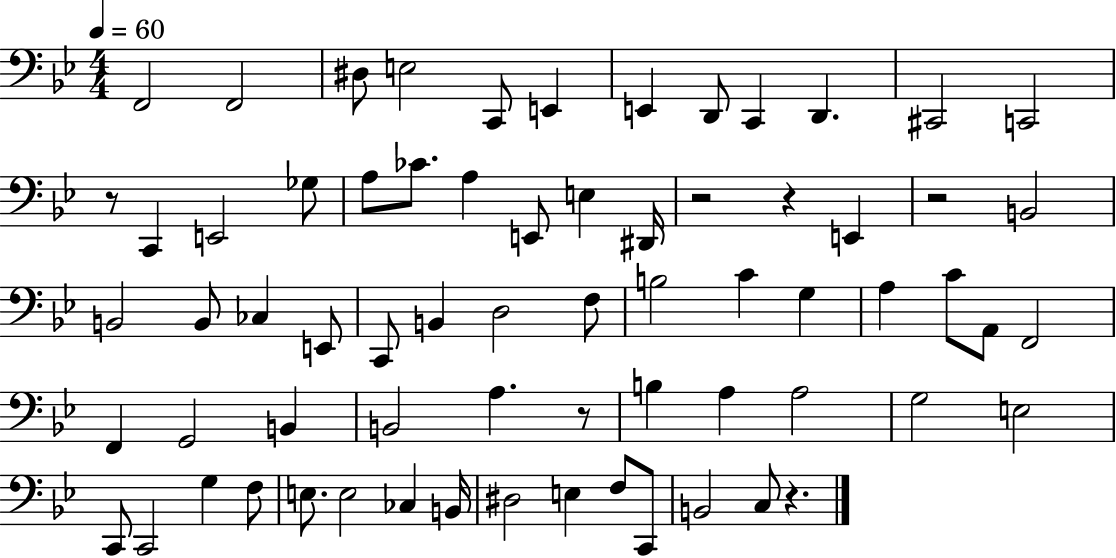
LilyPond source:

{
  \clef bass
  \numericTimeSignature
  \time 4/4
  \key bes \major
  \tempo 4 = 60
  f,2 f,2 | dis8 e2 c,8 e,4 | e,4 d,8 c,4 d,4. | cis,2 c,2 | \break r8 c,4 e,2 ges8 | a8 ces'8. a4 e,8 e4 dis,16 | r2 r4 e,4 | r2 b,2 | \break b,2 b,8 ces4 e,8 | c,8 b,4 d2 f8 | b2 c'4 g4 | a4 c'8 a,8 f,2 | \break f,4 g,2 b,4 | b,2 a4. r8 | b4 a4 a2 | g2 e2 | \break c,8 c,2 g4 f8 | e8. e2 ces4 b,16 | dis2 e4 f8 c,8 | b,2 c8 r4. | \break \bar "|."
}